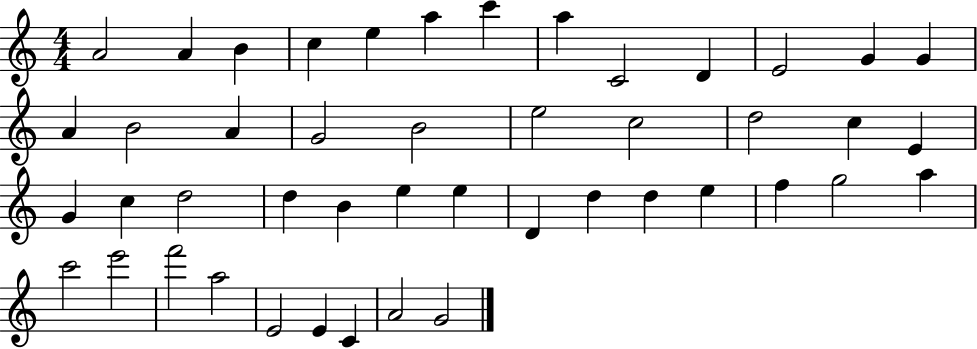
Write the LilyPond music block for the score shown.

{
  \clef treble
  \numericTimeSignature
  \time 4/4
  \key c \major
  a'2 a'4 b'4 | c''4 e''4 a''4 c'''4 | a''4 c'2 d'4 | e'2 g'4 g'4 | \break a'4 b'2 a'4 | g'2 b'2 | e''2 c''2 | d''2 c''4 e'4 | \break g'4 c''4 d''2 | d''4 b'4 e''4 e''4 | d'4 d''4 d''4 e''4 | f''4 g''2 a''4 | \break c'''2 e'''2 | f'''2 a''2 | e'2 e'4 c'4 | a'2 g'2 | \break \bar "|."
}